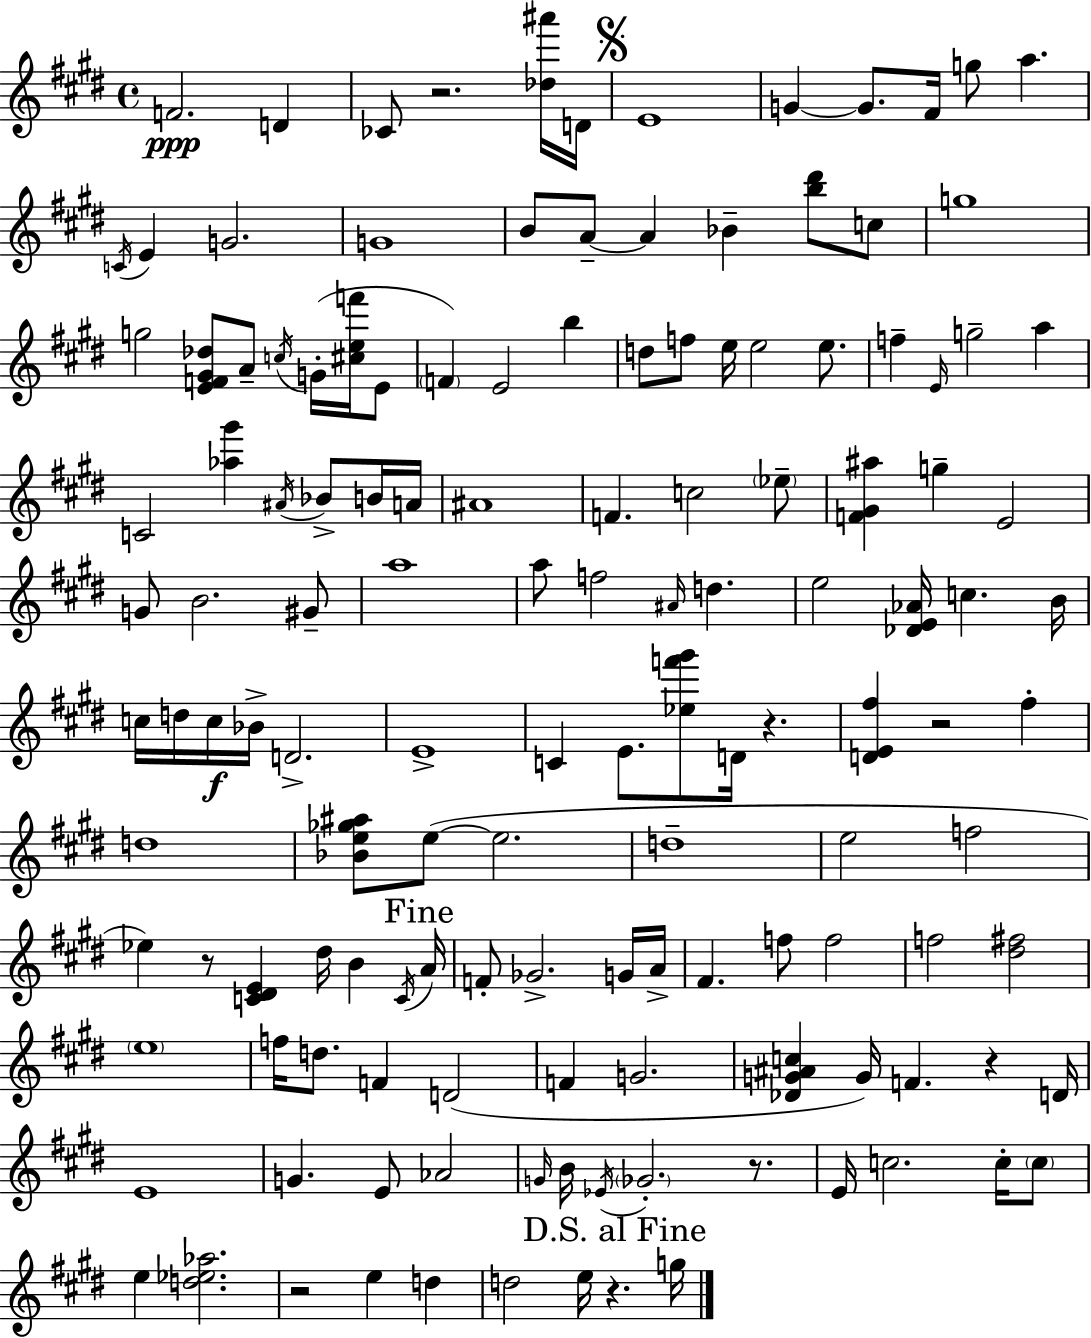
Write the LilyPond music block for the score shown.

{
  \clef treble
  \time 4/4
  \defaultTimeSignature
  \key e \major
  f'2.\ppp d'4 | ces'8 r2. <des'' ais'''>16 d'16 | \mark \markup { \musicglyph "scripts.segno" } e'1 | g'4~ g'8. fis'16 g''8 a''4. | \break \acciaccatura { c'16 } e'4 g'2. | g'1 | b'8 a'8--~ a'4 bes'4-- <b'' dis'''>8 c''8 | g''1 | \break g''2 <e' f' gis' des''>8 a'8-- \acciaccatura { c''16 }( g'16-. <cis'' e'' f'''>16 e'8 | \parenthesize f'4) e'2 b''4 | d''8 f''8 e''16 e''2 e''8. | f''4-- \grace { e'16 } g''2-- a''4 | \break c'2 <aes'' gis'''>4 \acciaccatura { ais'16 } bes'8-> b'16 a'16 | ais'1 | f'4. c''2 \parenthesize ees''8-- | <f' gis' ais''>4 g''4-- e'2 | \break g'8 b'2. gis'8-- | a''1 | a''8 f''2 \grace { ais'16 } d''4. | e''2 <des' e' aes'>16 c''4. b'16 | \break c''16 d''16 c''16\f bes'16-> d'2.-> | e'1-> | c'4 e'8. <ees'' f''' gis'''>8 d'16 r4. | <d' e' fis''>4 r2 fis''4-. | \break d''1 | <bes' e'' ges'' ais''>8 e''8~( e''2. | d''1-- | e''2 f''2 | \break ees''4) r8 <c' dis' e'>4 dis''16 b'4 \acciaccatura { c'16 } a'16 | \once \override Score.RehearsalMark.break-visibility = #begin-of-line-invisible \once \override Score.RehearsalMark.self-alignment-X = #RIGHT \mark "Fine" f'8-. ges'2.-> g'16 a'16-> | fis'4. f''8 f''2 | f''2 <dis'' fis''>2 | \break \parenthesize e''1 | f''16 d''8. f'4 d'2( | f'4 g'2. | <des' g' ais' c''>4 g'16) f'4. r4 d'16 | \break e'1 | g'4. e'8 aes'2 | \grace { g'16 } b'16 \acciaccatura { ees'16 } \parenthesize ges'2.-. r8. | e'16 c''2. c''16-. \parenthesize c''8 | \break e''4 <d'' ees'' aes''>2. | r2 e''4 d''4 | d''2 e''16 r4. g''16 | \once \override Score.RehearsalMark.break-visibility = #begin-of-line-invisible \once \override Score.RehearsalMark.self-alignment-X = #RIGHT \mark "D.S. al Fine" \bar "|."
}